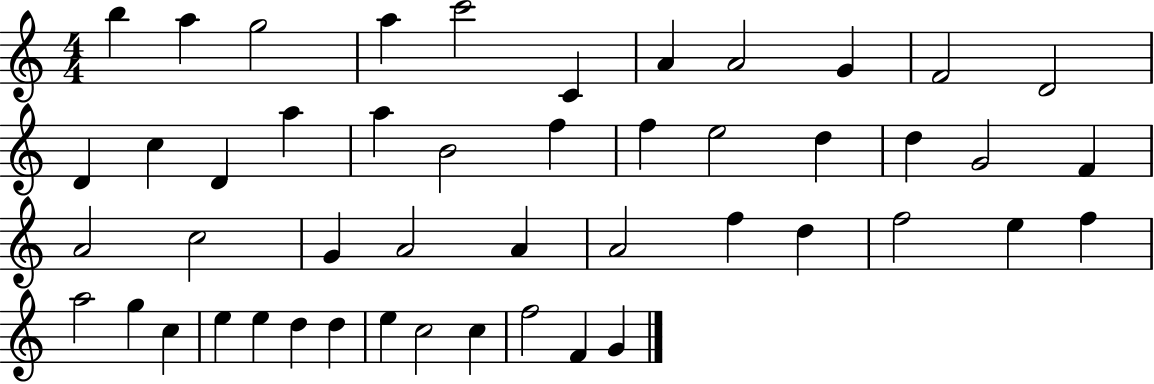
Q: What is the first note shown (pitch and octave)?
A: B5